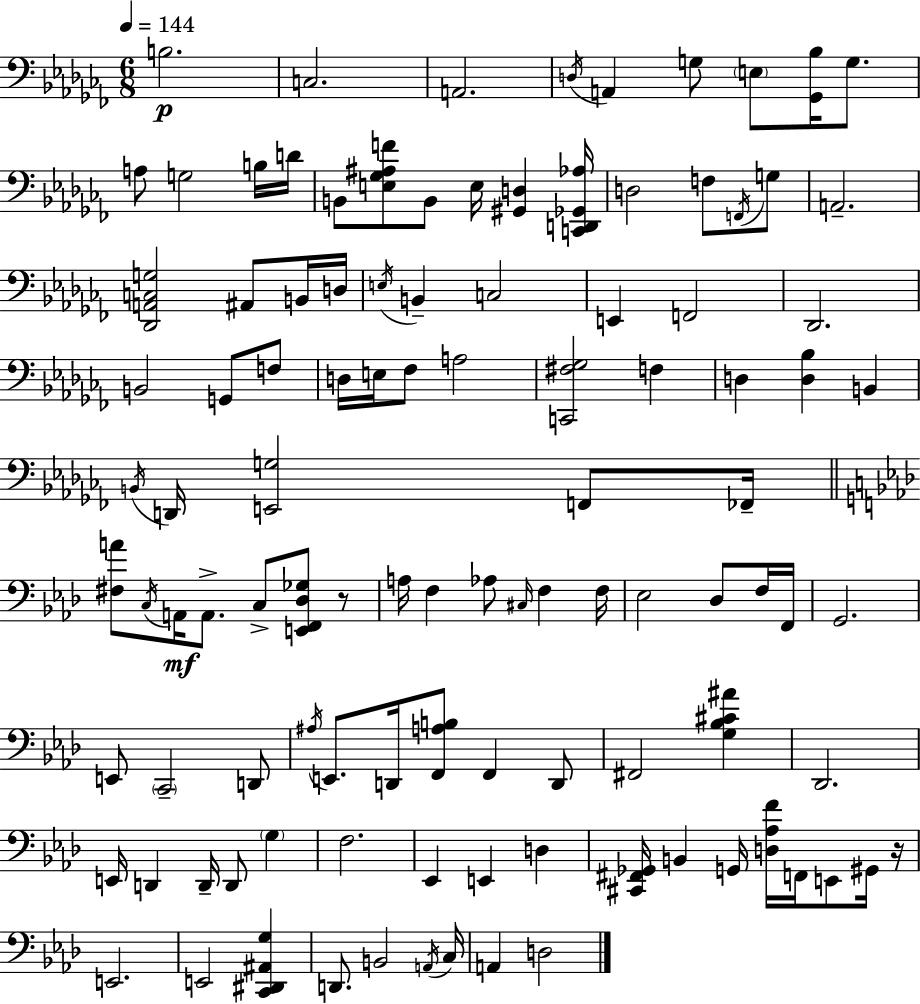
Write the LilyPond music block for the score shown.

{
  \clef bass
  \numericTimeSignature
  \time 6/8
  \key aes \minor
  \tempo 4 = 144
  b2.\p | c2. | a,2. | \acciaccatura { d16 } a,4 g8 \parenthesize e8 <ges, bes>16 g8. | \break a8 g2 b16 d'16 | b,8 <e ges ais f'>8 b,8 e16 <gis, d>4 <c, d, ges, aes>16 | d2 f8 \acciaccatura { f,16 } g8 | a,2.-- | \break <des, a, c g>2 ais,8 b,16 d16 | \acciaccatura { e16 } b,4-- c2 | e,4 f,2 | des,2. | \break b,2 g,8 f8 | d16 e16 fes8 a2 | <c, fis ges>2 f4 | d4 <d bes>4 b,4 | \break \acciaccatura { b,16 } d,16 <e, g>2 f,8 fes,16-- | \bar "||" \break \key aes \major <fis a'>8 \acciaccatura { c16 } a,16\mf a,8.-> c8-> <e, f, des ges>8 r8 | a16 f4 aes8 \grace { cis16 } f4 f16 | ees2 des8 f16 f,16 | g,2. | \break e,8 \parenthesize c,2-- d,8 | \acciaccatura { ais16 } e,8. d,16 <f, a b>8 f,4 d,8 | fis,2 <g bes cis' ais'>4 | des,2. | \break e,16 d,4 d,16-- d,8 \parenthesize g4 | f2. | ees,4 e,4 d4 | <cis, fis, ges,>16 b,4 g,16 <d aes f'>16 f,16 e,8 gis,16 r16 | \break e,2. | e,2 <c, dis, ais, g>4 | d,8. b,2 \acciaccatura { a,16 } c16 | a,4 d2 | \break \bar "|."
}